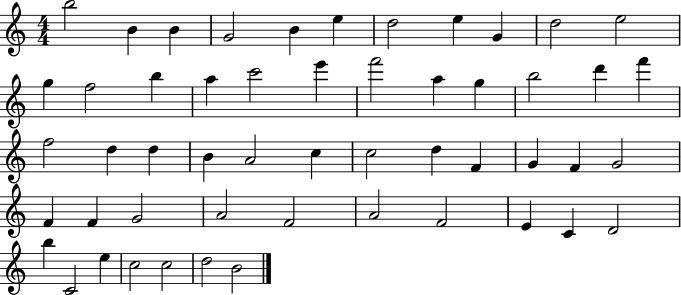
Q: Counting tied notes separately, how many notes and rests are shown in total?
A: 52